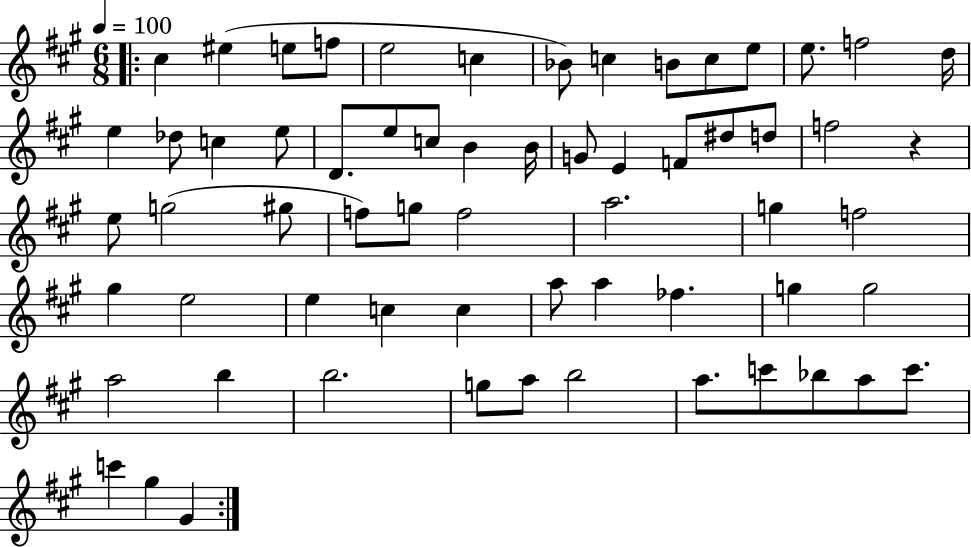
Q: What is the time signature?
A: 6/8